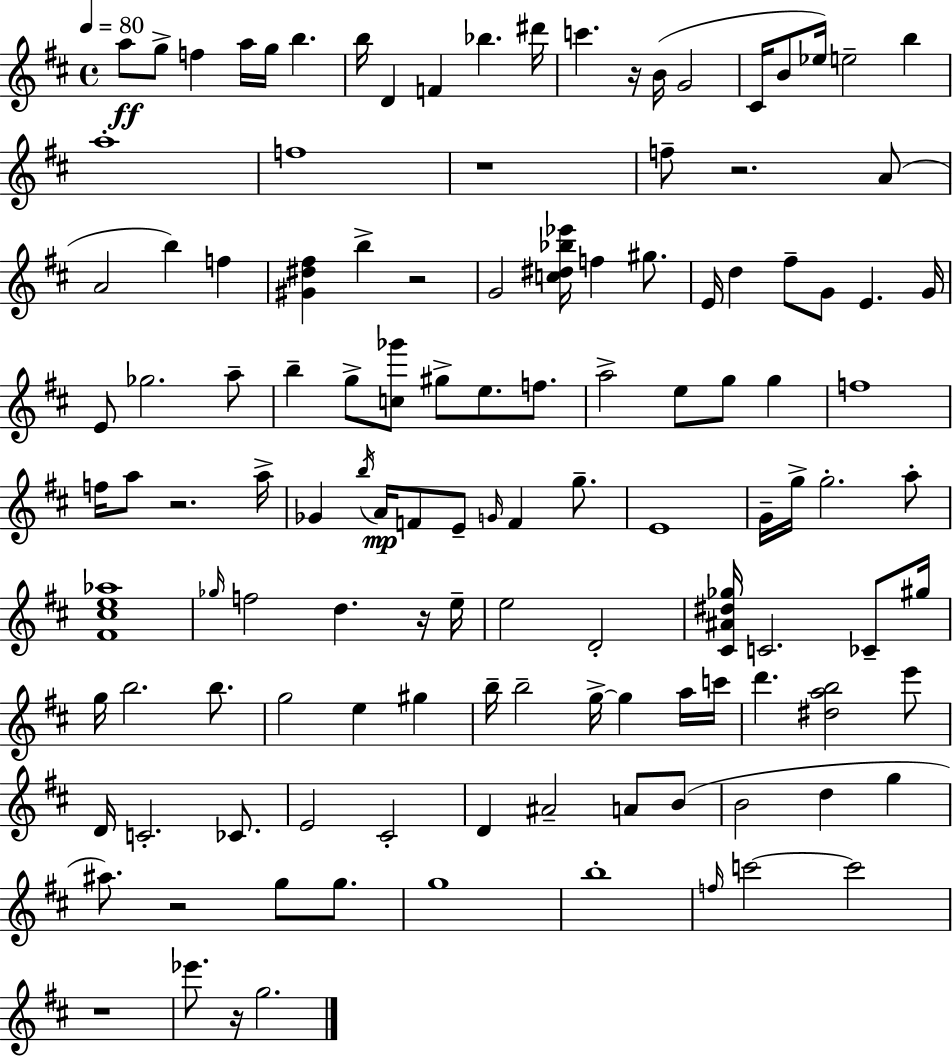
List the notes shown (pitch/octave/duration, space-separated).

A5/e G5/e F5/q A5/s G5/s B5/q. B5/s D4/q F4/q Bb5/q. D#6/s C6/q. R/s B4/s G4/h C#4/s B4/e Eb5/s E5/h B5/q A5/w F5/w R/w F5/e R/h. A4/e A4/h B5/q F5/q [G#4,D#5,F#5]/q B5/q R/h G4/h [C5,D#5,Bb5,Eb6]/s F5/q G#5/e. E4/s D5/q F#5/e G4/e E4/q. G4/s E4/e Gb5/h. A5/e B5/q G5/e [C5,Gb6]/e G#5/e E5/e. F5/e. A5/h E5/e G5/e G5/q F5/w F5/s A5/e R/h. A5/s Gb4/q {B5/s} A4/s F4/e E4/e {G4/s} F4/q G5/e. E4/w G4/s G5/s G5/h. A5/e [F#4,C#5,E5,Ab5]/w {Gb5/s} F5/h D5/q. R/s E5/s E5/h D4/h [C#4,A#4,D#5,Gb5]/s C4/h. Cb4/e G#5/s G5/s B5/h. B5/e. G5/h E5/q G#5/q B5/s B5/h G5/s G5/q A5/s C6/s D6/q. [D#5,A5,B5]/h E6/e D4/s C4/h. Cb4/e. E4/h C#4/h D4/q A#4/h A4/e B4/e B4/h D5/q G5/q A#5/e. R/h G5/e G5/e. G5/w B5/w {F5/s} C6/h C6/h R/w Eb6/e. R/s G5/h.